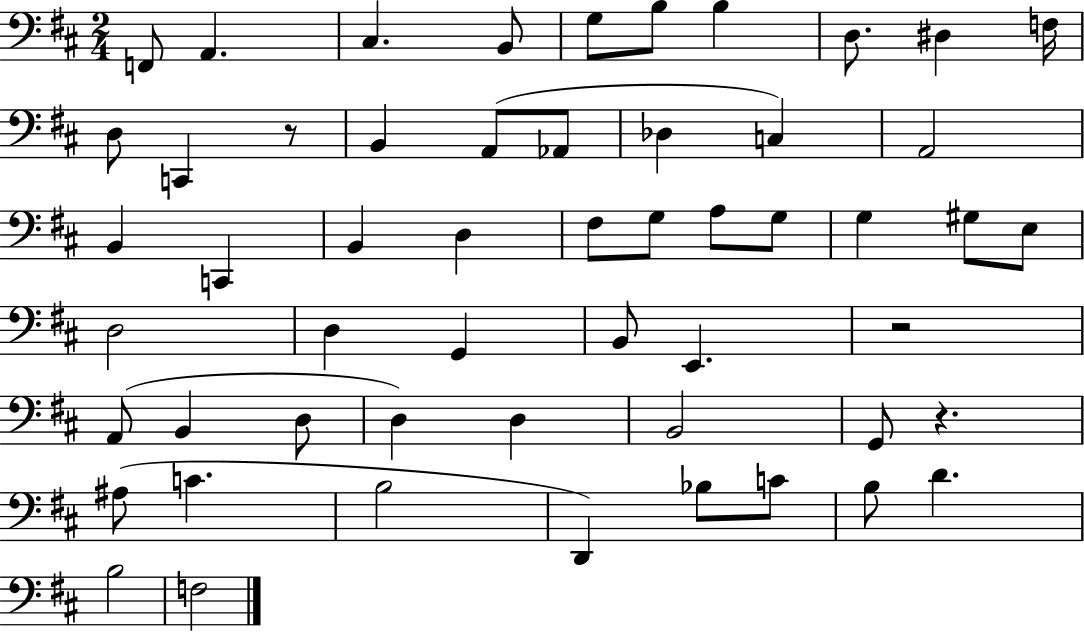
{
  \clef bass
  \numericTimeSignature
  \time 2/4
  \key d \major
  f,8 a,4. | cis4. b,8 | g8 b8 b4 | d8. dis4 f16 | \break d8 c,4 r8 | b,4 a,8( aes,8 | des4 c4) | a,2 | \break b,4 c,4 | b,4 d4 | fis8 g8 a8 g8 | g4 gis8 e8 | \break d2 | d4 g,4 | b,8 e,4. | r2 | \break a,8( b,4 d8 | d4) d4 | b,2 | g,8 r4. | \break ais8( c'4. | b2 | d,4) bes8 c'8 | b8 d'4. | \break b2 | f2 | \bar "|."
}